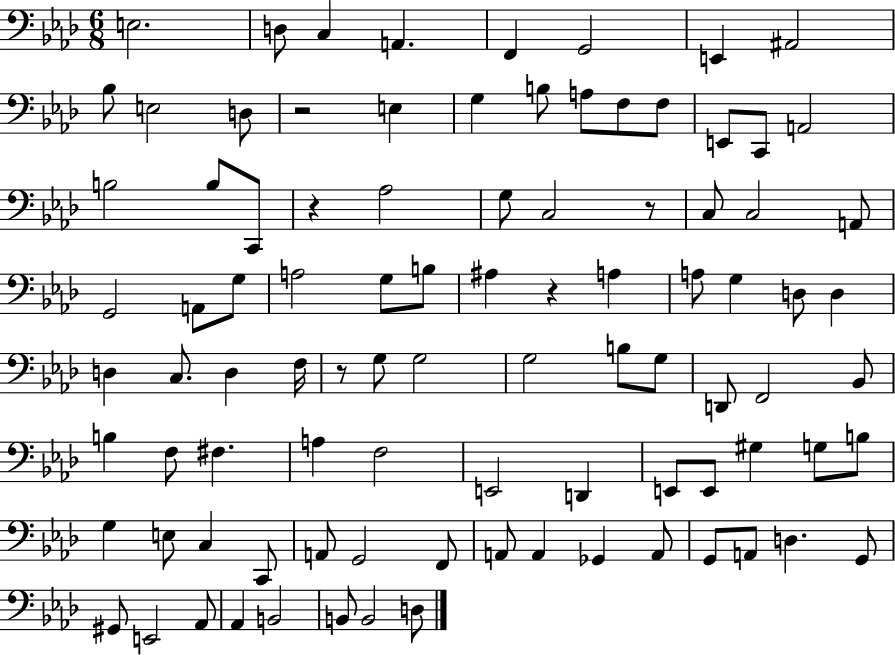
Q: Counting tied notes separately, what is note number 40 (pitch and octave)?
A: D3